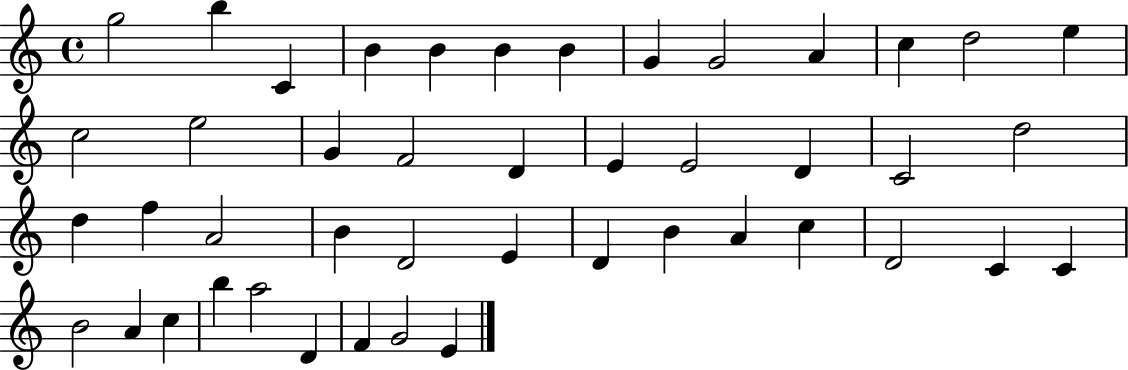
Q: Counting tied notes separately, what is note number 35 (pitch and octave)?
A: C4